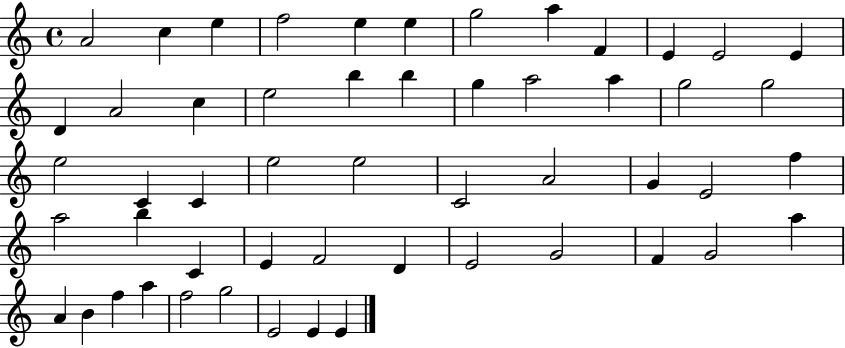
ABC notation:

X:1
T:
M:C
L:1/8
K:C
A4 c2 e2 | f4 e2 e2 | g4 a2 F2 | E2 E4 E2 |
D2 A4 c2 | e4 b2 b2 | g2 a4 a2 | g4 g4 |
e4 C2 C2 | e4 e4 | C4 A4 | G2 E4 f2 |
a4 b2 C2 | E2 F4 D2 | E4 G4 | F2 G4 a2 |
A2 B2 f2 a2 | f4 g4 | E4 E2 E2 |]